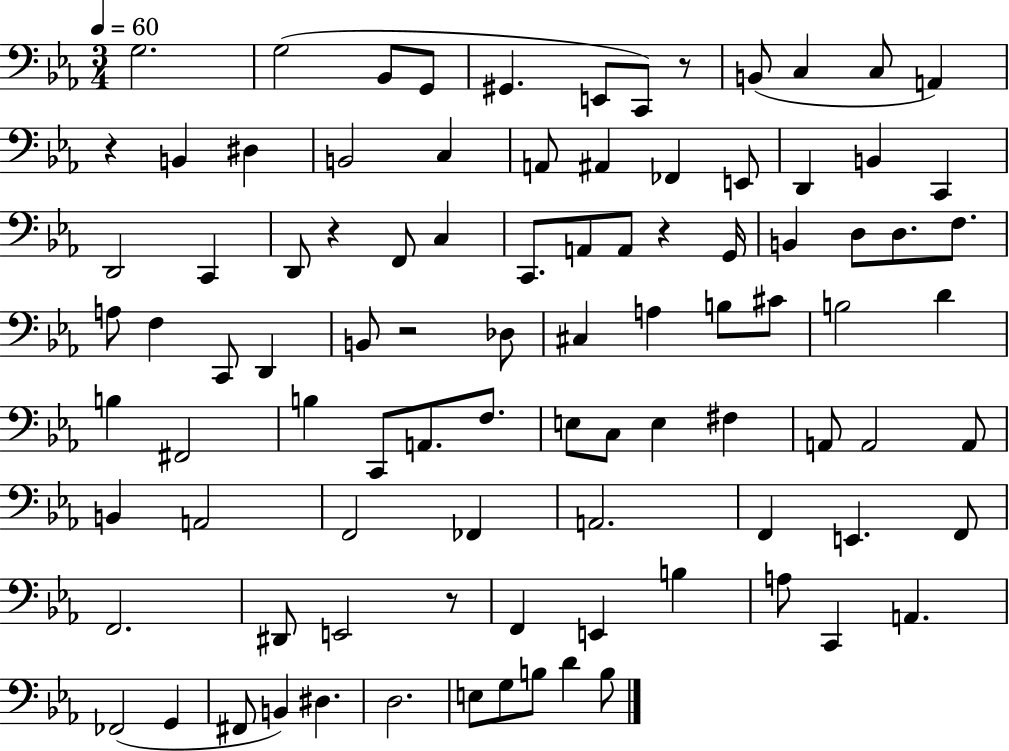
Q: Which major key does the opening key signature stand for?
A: Eb major